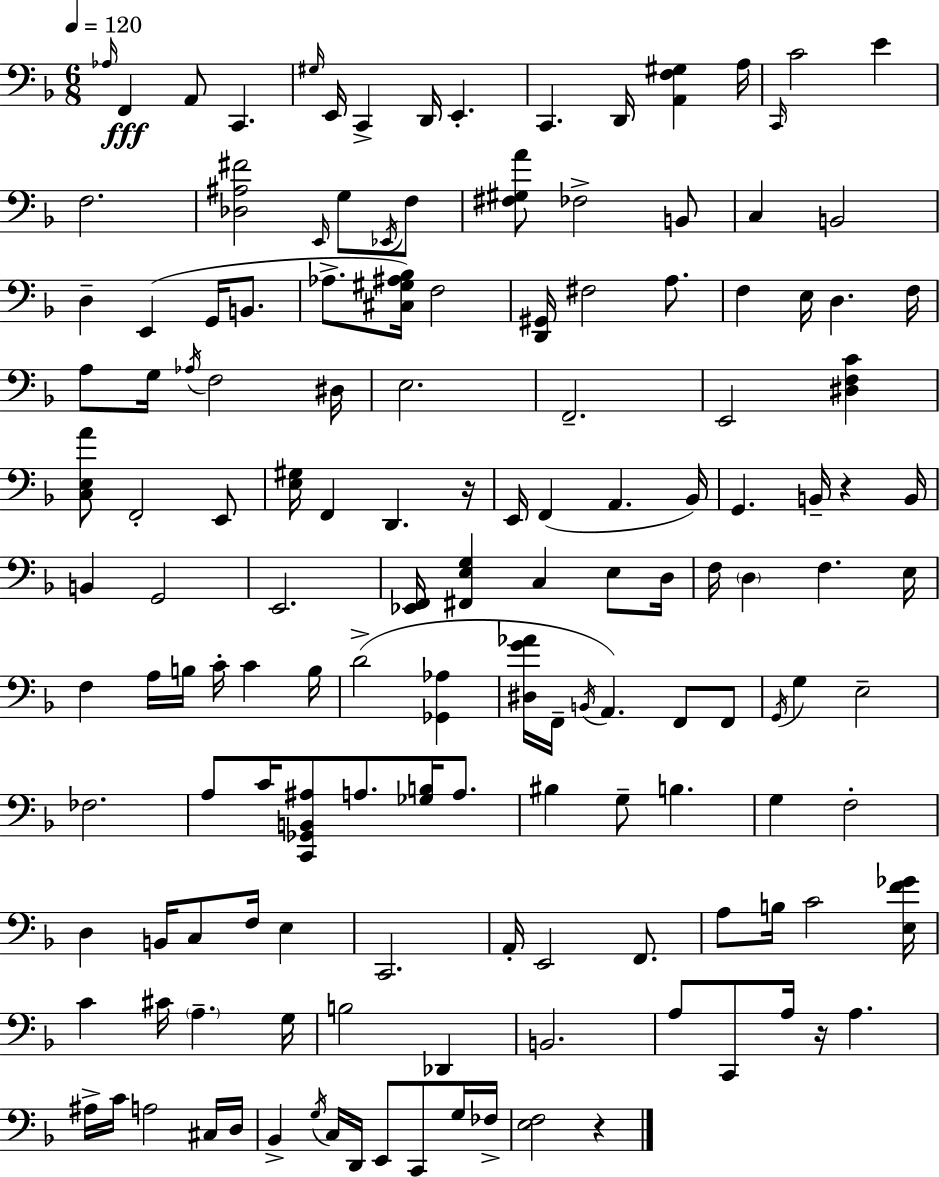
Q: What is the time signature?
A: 6/8